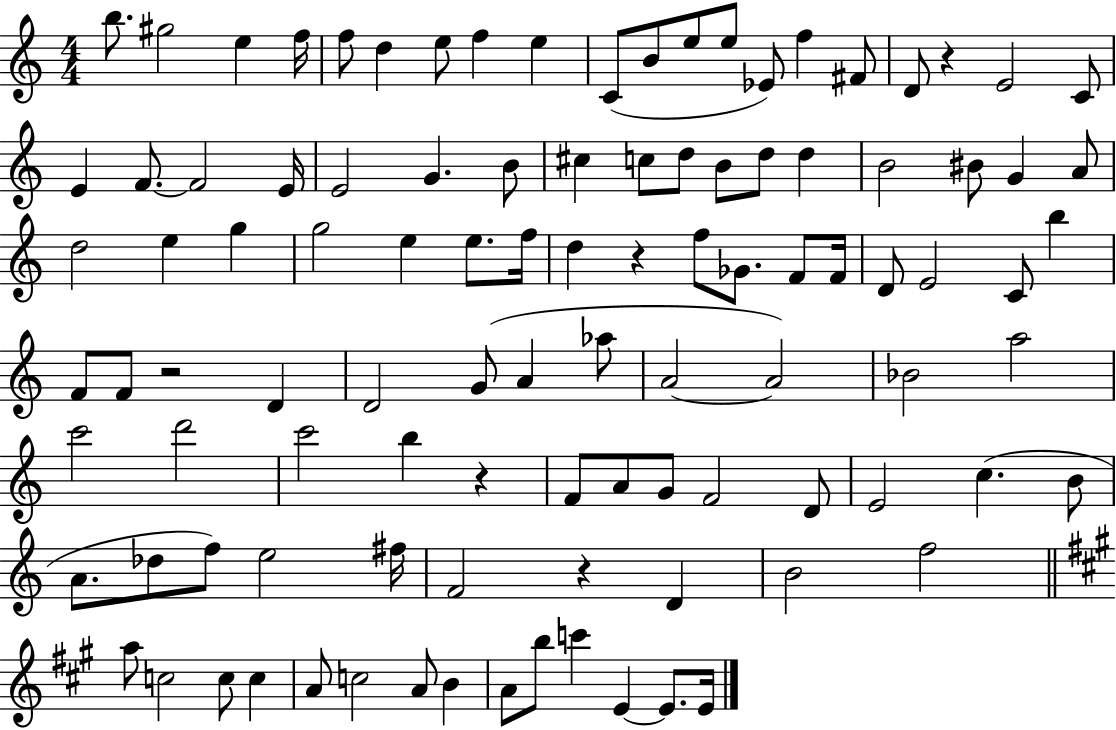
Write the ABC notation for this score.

X:1
T:
M:4/4
L:1/8
K:C
b3/2 ^g4 e2 f/2 | f d2 e f2 e2 | (C B e e _E) f2 ^F | D z2 E4 C |
E2 F3/2- F4 E/2 | E4 G3 B | ^c2 =c d B d d2 | B4 ^B G2 A |
d4 e2 g2 | g4 e2 e3/2 f/2 | d2 z2 f _G3/2 F F/2 | D E4 C b2 |
F F z4 D2 | D4 (G A2 _a | A4- A4) | _B4 a4 |
c'4 d'4 | c'4 b2 z2 | F A G F4 D | E4 (c3 B |
A3/2 _d f) e4 ^f/2 | F4 z2 D2 | B4 f4 ||
K:A
a =c4 =c =c2 | A =c4 A B2 | A b =c'2 E2- E3/2 E/2 |]